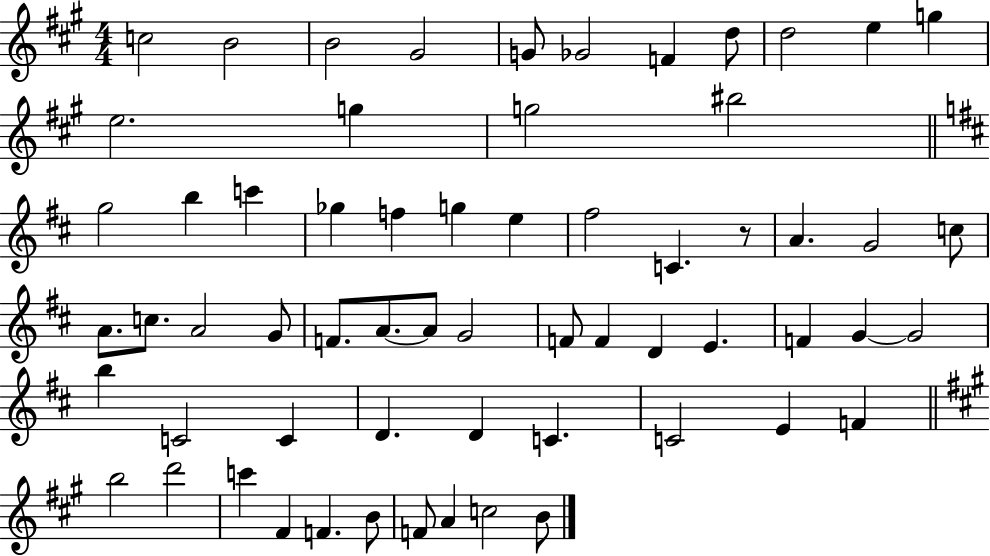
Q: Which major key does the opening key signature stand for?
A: A major